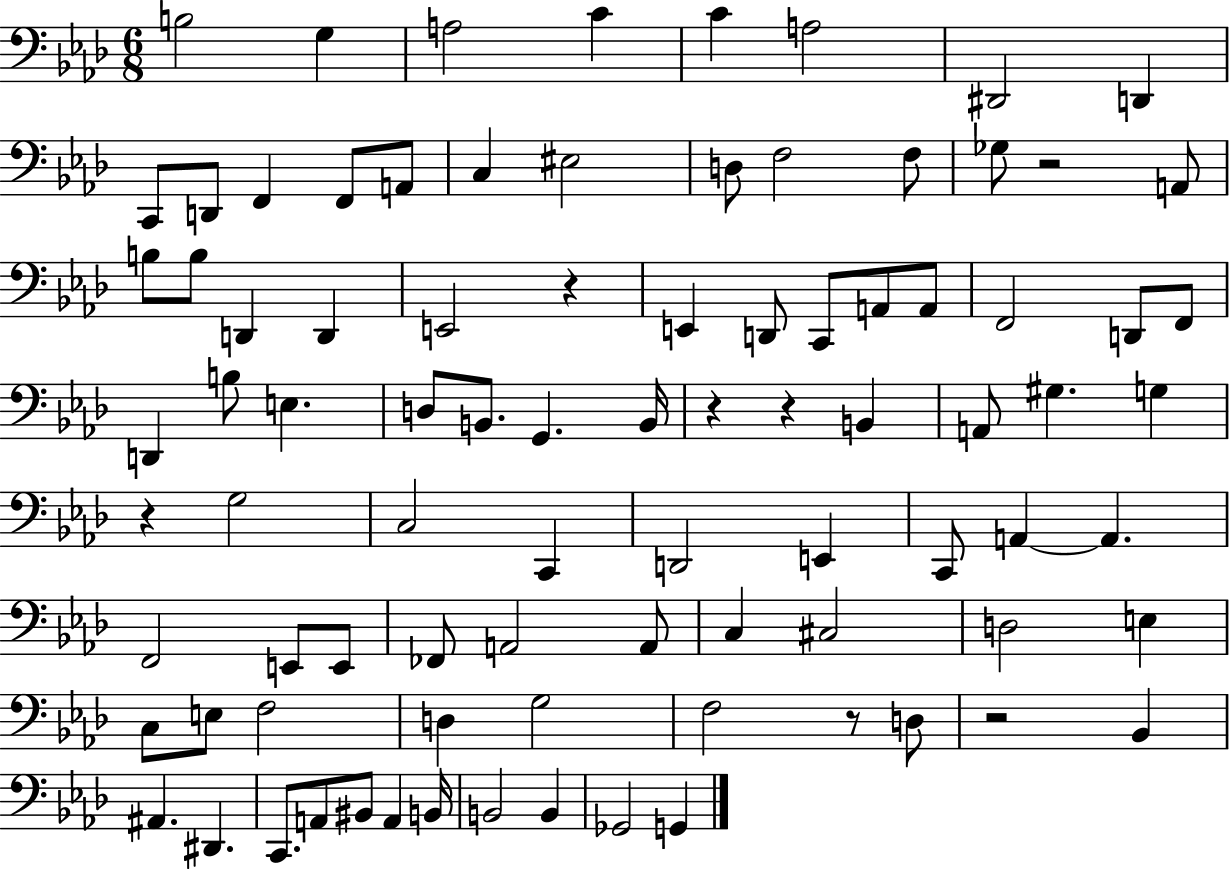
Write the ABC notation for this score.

X:1
T:
M:6/8
L:1/8
K:Ab clef=bass
=B,4 G,2 | =A,4 C2 | C2 =A,4 | ^D,,4 =D,,2 |
C,, =D,, F,,2 F,, =A,, | C,2 ^E,4 | =D, F,4 F, | _G, z4 =A,, |
=B, =B, =D,,2 =D,,2 | =E,,4 z2 | =E,,2 =D,, C,, =A,, =A,, | F,,4 =D,, F,, |
=D,,2 =B, =E,3 | =D, =B,,3/2 G,,3 =B,,/2 | z2 z2 =B,,2 | =A,, ^G,3 =G,2 |
z2 G,4 | C,4 C,,2 | =D,,4 =E,,2 | C,, =A,,2- =A,,3 |
F,,4 =E,, =E,, | _F,, =A,,4 =A,, | C,2 ^C,4 | =D,4 =E,2 |
C, =E, F,4 | =D,2 G,4 | F,4 z =D, | z4 B,,2 |
^A,,3 ^D,,3 | C,,3/2 =A,, ^B,, =A,,2 =B,,/2 | =B,,4 =B,,2 | _G,,4 =G,,2 |]